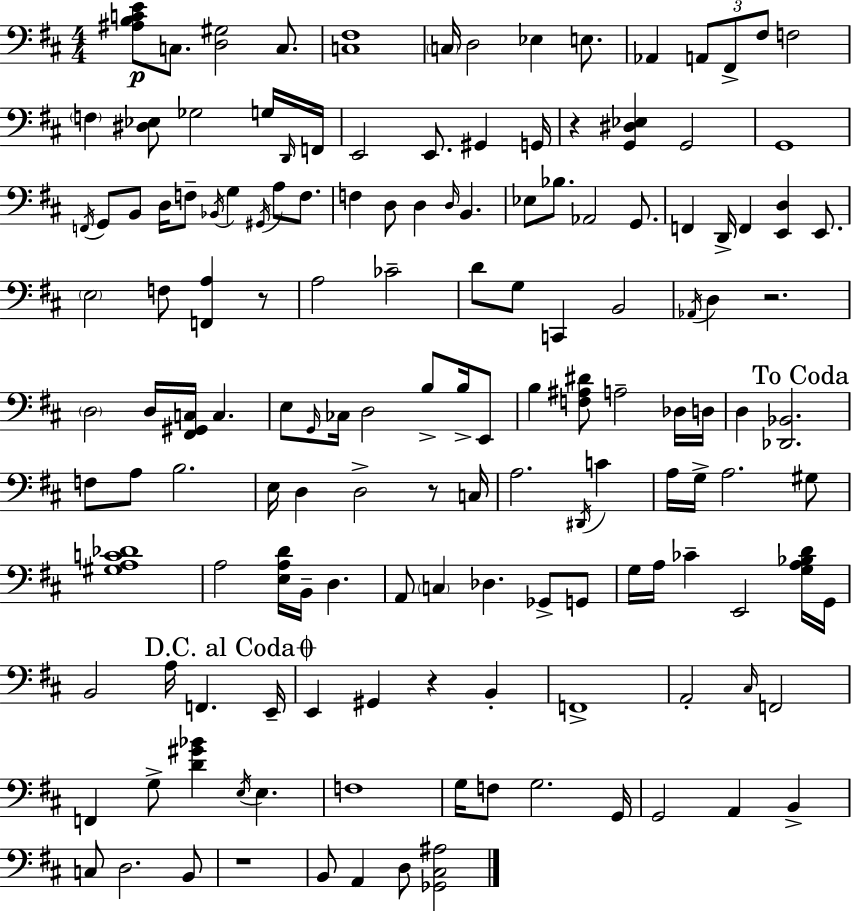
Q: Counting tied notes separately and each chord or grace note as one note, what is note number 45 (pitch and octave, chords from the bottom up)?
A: Ab2